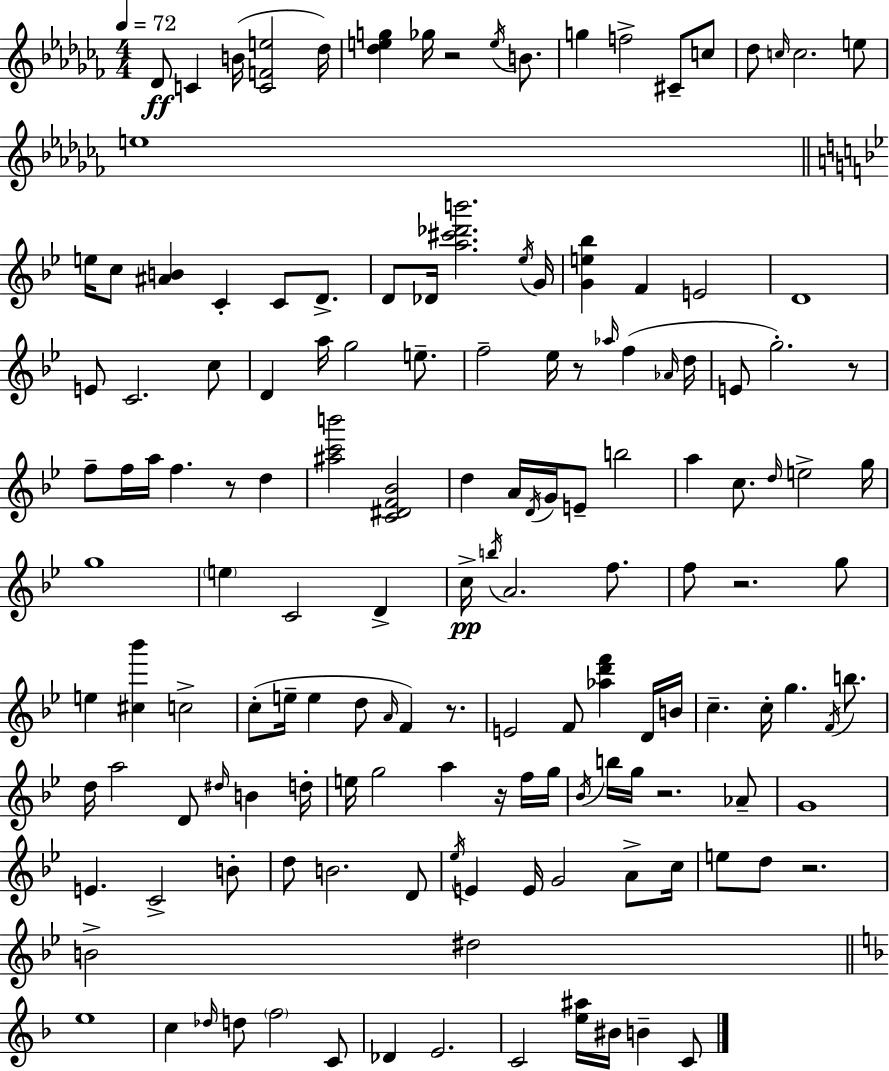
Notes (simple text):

Db4/e C4/q B4/s [C4,F4,E5]/h Db5/s [Db5,E5,G5]/q Gb5/s R/h {E5/s} B4/e. G5/q F5/h C#4/e C5/e Db5/e {C5/s} C5/h. E5/e E5/w E5/s C5/e [A#4,B4]/q C4/q C4/e D4/e. D4/e Db4/s [A5,C#6,Db6,B6]/h. {Eb5/s} G4/s [G4,E5,Bb5]/q F4/q E4/h D4/w E4/e C4/h. C5/e D4/q A5/s G5/h E5/e. F5/h Eb5/s R/e {Ab5/s} F5/q {Ab4/s} D5/s E4/e G5/h. R/e F5/e F5/s A5/s F5/q. R/e D5/q [A#5,C6,B6]/h [C4,D#4,F4,Bb4]/h D5/q A4/s {D4/s} G4/s E4/e B5/h A5/q C5/e. {D5/s} E5/h G5/s G5/w E5/q C4/h D4/q C5/s {B5/s} A4/h. F5/e. F5/e R/h. G5/e E5/q [C#5,Bb6]/q C5/h C5/e E5/s E5/q D5/e {A4/s} F4/q R/e. E4/h F4/e [Ab5,D6,F6]/q D4/s B4/s C5/q. C5/s G5/q. {F4/s} B5/e. D5/s A5/h D4/e {D#5/s} B4/q D5/s E5/s G5/h A5/q R/s F5/s G5/s {Bb4/s} B5/s G5/s R/h. Ab4/e G4/w E4/q. C4/h B4/e D5/e B4/h. D4/e {Eb5/s} E4/q E4/s G4/h A4/e C5/s E5/e D5/e R/h. B4/h D#5/h E5/w C5/q {Db5/s} D5/e F5/h C4/e Db4/q E4/h. C4/h [E5,A#5]/s B#4/s B4/q C4/e